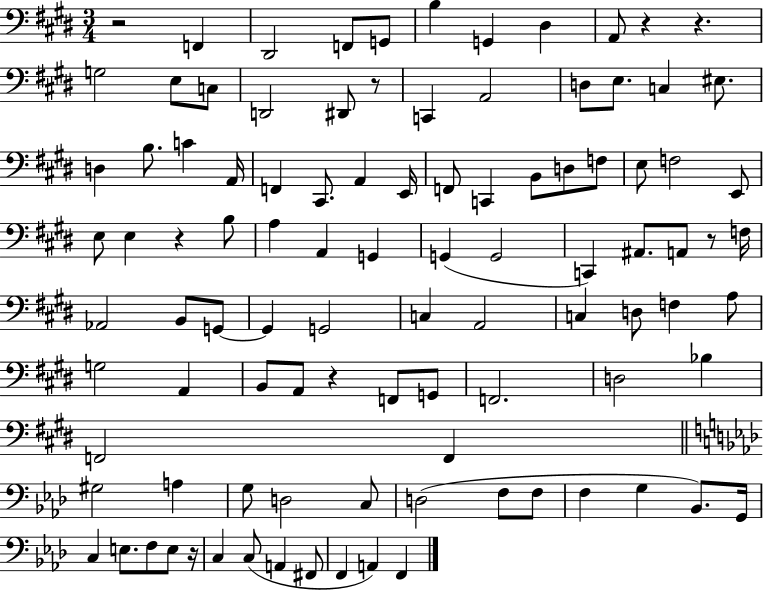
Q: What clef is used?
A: bass